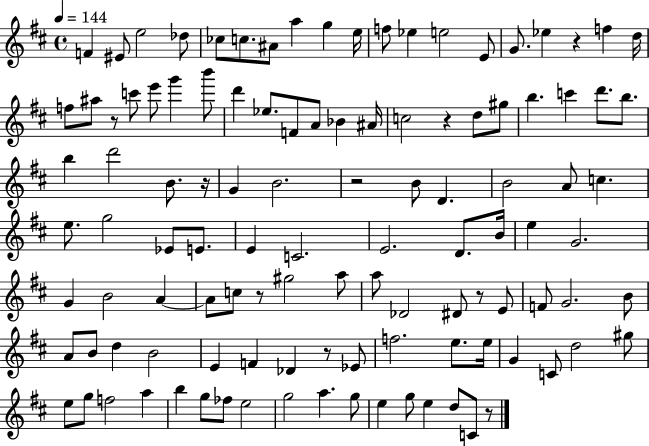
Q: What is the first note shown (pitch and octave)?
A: F4